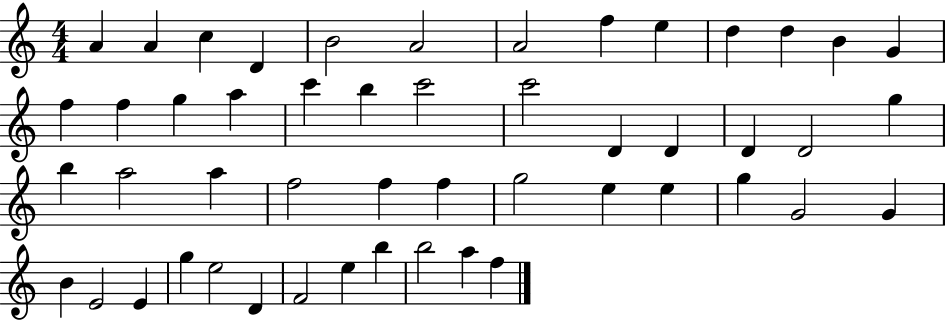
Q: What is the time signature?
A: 4/4